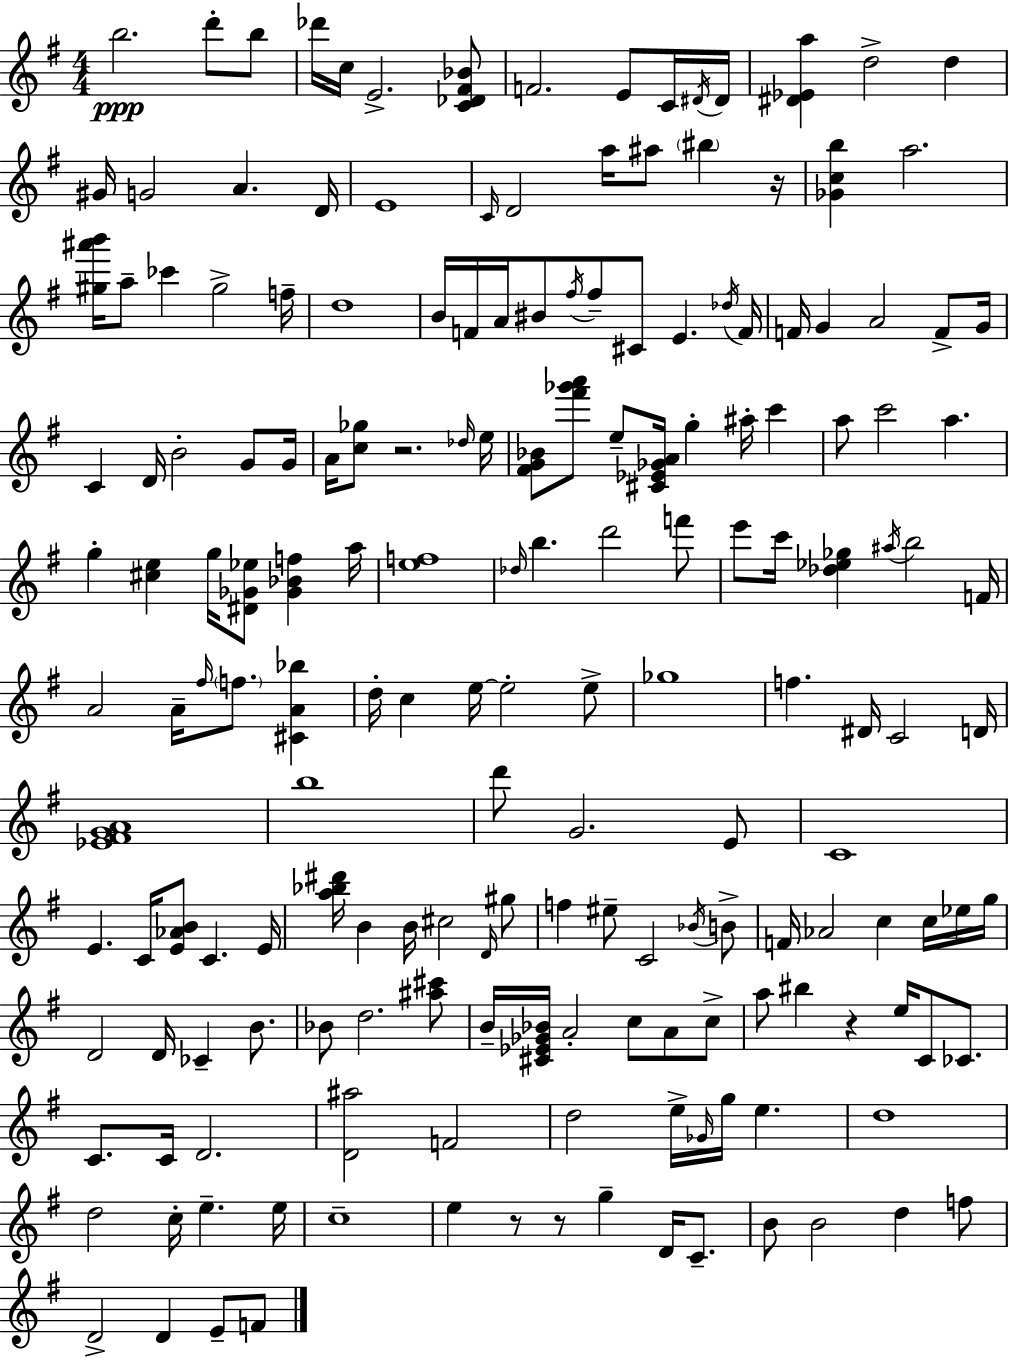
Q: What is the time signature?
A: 4/4